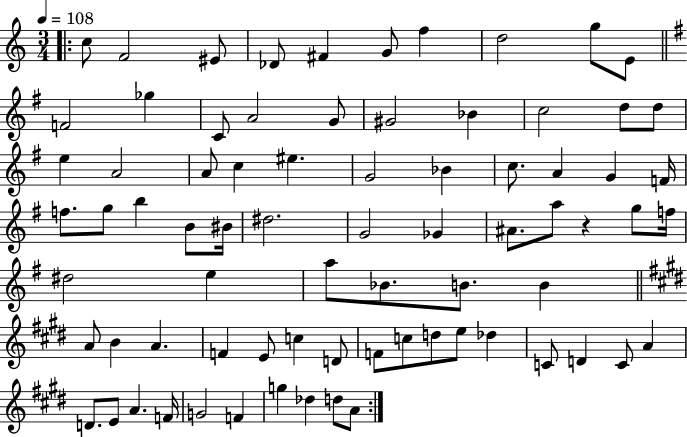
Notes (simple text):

C5/e F4/h E#4/e Db4/e F#4/q G4/e F5/q D5/h G5/e E4/e F4/h Gb5/q C4/e A4/h G4/e G#4/h Bb4/q C5/h D5/e D5/e E5/q A4/h A4/e C5/q E#5/q. G4/h Bb4/q C5/e. A4/q G4/q F4/s F5/e. G5/e B5/q B4/e B#4/s D#5/h. G4/h Gb4/q A#4/e. A5/e R/q G5/e F5/s D#5/h E5/q A5/e Bb4/e. B4/e. B4/q A4/e B4/q A4/q. F4/q E4/e C5/q D4/e F4/e C5/e D5/e E5/e Db5/q C4/e D4/q C4/e A4/q D4/e. E4/e A4/q. F4/s G4/h F4/q G5/q Db5/q D5/e A4/e